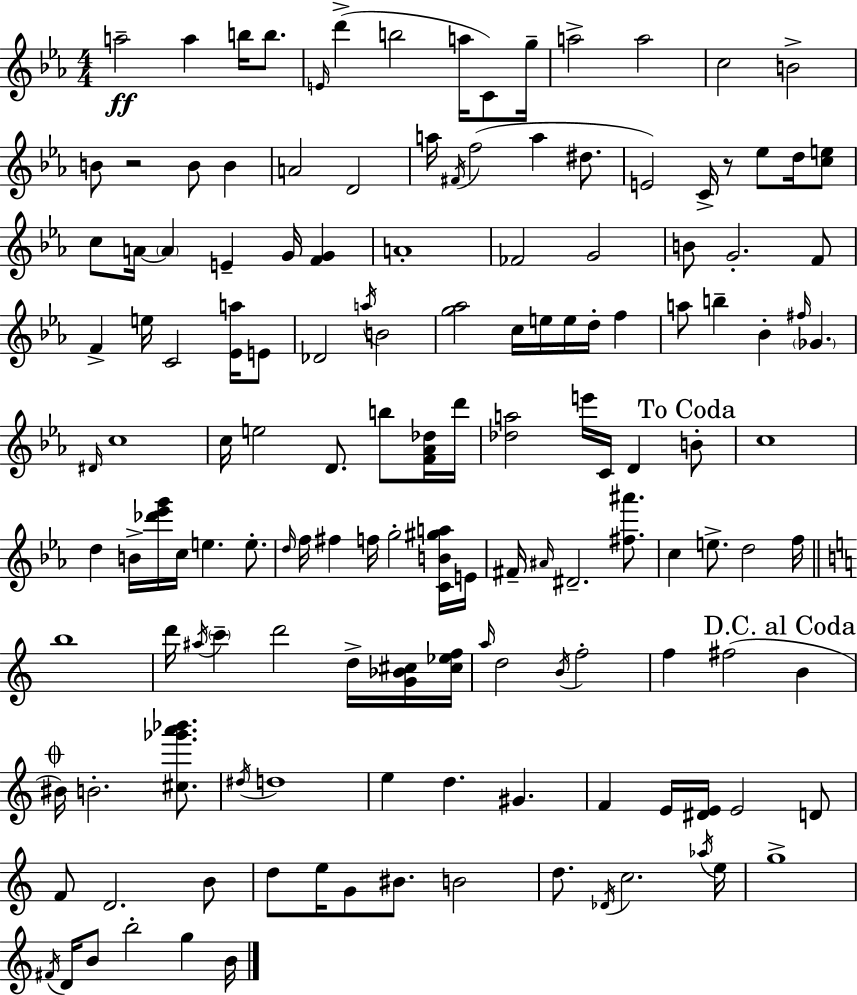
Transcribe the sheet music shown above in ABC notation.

X:1
T:
M:4/4
L:1/8
K:Eb
!ff!!tenuto!=a4 =a2 =b/2 =b3/2 | {=E/2} (!accent!d'2 =b4 =a/2 C) !tenuto!g/2 | !accent!=a4 =a4 | c4 !accent!=B4 |
=B z4 =B =B2 | =A4 D4 | =a/2 {/^F/2} (=f4 =a2 ^d3/2 | =E4) !accent!C/2 z _e d/2 [c=e] |
c =A/2- =A2 !tenuto!=E2 G/2 [FG]2 | .=A8 | _F4 G4 | =B .G6 F |
!accent!F2 =e/2 C4 [_E=a]/2 =E | _D4 {/=a/2} =B4 | [ga]4 c/2 =e/2 =e/2 .d/2 f2 | =a !tenuto!=b2 ._B2 {^f/2} _G3 |
{^D/2} c8 | c/2 =e4 D3/2 =b [FA_d]/2 =d'/2 | [_d=a]4 =e'/2 C/2 =D2 .=B "^To Coda"| c8 |
d2 !accent!=B/2 [_d'e'g']/2 c/2 =e3 .=e3/2 | {d/2} f/2 ^f2 =f/2 .g4 [C=B^g=a]/2 =E/2 | !tenuto!^F/2 {^A/2} !tenuto!^D6 [^f^a']3/2 | c2 !accent!=e3/2 d4 f/2 ||
K:C
b8 | d'/2 {/^a/2} !tenuto!c'2 d'4 !accent!d/2 [G_B^c]/2 [^c_ef]/2 | {a/2} d4 {/B/2} .f4 | f2 (^f4 B2 "^D.C. al Coda"|
!coda!^B/2) .=B6 [^c_g'a'_b']3/2 | {/^d/2} =d8 | e2 d3 ^G3 | F2 E/2 [^DE]/2 E4 =D |
F D6 B | d e/2 G ^B3/2 =B4 | d3/2 {/_D/2} c6 {/_a/2} e/2 | !accent!g8 |
{/^F/2} D/2 B .b4 g2 B/2 |]